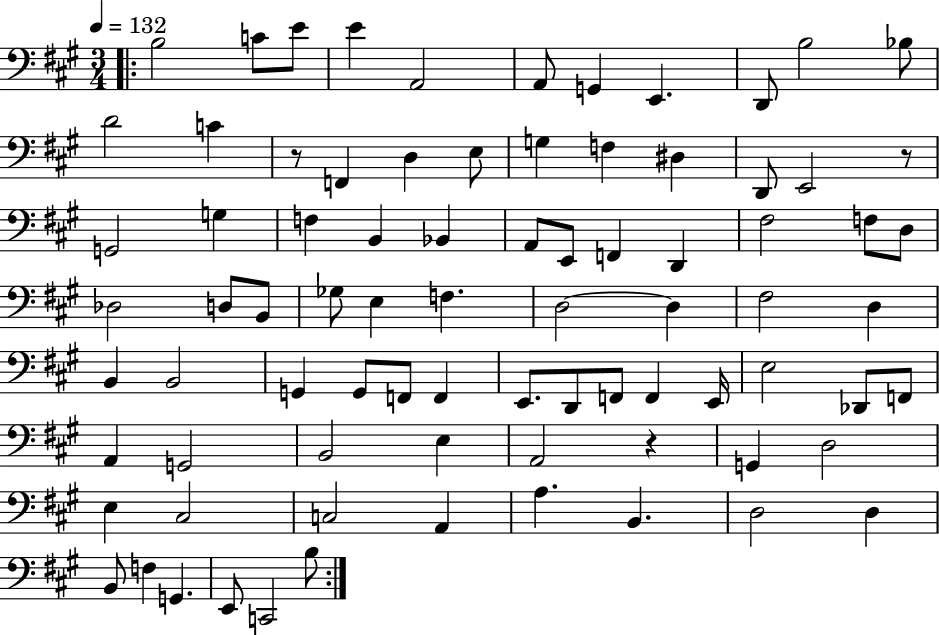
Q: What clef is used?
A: bass